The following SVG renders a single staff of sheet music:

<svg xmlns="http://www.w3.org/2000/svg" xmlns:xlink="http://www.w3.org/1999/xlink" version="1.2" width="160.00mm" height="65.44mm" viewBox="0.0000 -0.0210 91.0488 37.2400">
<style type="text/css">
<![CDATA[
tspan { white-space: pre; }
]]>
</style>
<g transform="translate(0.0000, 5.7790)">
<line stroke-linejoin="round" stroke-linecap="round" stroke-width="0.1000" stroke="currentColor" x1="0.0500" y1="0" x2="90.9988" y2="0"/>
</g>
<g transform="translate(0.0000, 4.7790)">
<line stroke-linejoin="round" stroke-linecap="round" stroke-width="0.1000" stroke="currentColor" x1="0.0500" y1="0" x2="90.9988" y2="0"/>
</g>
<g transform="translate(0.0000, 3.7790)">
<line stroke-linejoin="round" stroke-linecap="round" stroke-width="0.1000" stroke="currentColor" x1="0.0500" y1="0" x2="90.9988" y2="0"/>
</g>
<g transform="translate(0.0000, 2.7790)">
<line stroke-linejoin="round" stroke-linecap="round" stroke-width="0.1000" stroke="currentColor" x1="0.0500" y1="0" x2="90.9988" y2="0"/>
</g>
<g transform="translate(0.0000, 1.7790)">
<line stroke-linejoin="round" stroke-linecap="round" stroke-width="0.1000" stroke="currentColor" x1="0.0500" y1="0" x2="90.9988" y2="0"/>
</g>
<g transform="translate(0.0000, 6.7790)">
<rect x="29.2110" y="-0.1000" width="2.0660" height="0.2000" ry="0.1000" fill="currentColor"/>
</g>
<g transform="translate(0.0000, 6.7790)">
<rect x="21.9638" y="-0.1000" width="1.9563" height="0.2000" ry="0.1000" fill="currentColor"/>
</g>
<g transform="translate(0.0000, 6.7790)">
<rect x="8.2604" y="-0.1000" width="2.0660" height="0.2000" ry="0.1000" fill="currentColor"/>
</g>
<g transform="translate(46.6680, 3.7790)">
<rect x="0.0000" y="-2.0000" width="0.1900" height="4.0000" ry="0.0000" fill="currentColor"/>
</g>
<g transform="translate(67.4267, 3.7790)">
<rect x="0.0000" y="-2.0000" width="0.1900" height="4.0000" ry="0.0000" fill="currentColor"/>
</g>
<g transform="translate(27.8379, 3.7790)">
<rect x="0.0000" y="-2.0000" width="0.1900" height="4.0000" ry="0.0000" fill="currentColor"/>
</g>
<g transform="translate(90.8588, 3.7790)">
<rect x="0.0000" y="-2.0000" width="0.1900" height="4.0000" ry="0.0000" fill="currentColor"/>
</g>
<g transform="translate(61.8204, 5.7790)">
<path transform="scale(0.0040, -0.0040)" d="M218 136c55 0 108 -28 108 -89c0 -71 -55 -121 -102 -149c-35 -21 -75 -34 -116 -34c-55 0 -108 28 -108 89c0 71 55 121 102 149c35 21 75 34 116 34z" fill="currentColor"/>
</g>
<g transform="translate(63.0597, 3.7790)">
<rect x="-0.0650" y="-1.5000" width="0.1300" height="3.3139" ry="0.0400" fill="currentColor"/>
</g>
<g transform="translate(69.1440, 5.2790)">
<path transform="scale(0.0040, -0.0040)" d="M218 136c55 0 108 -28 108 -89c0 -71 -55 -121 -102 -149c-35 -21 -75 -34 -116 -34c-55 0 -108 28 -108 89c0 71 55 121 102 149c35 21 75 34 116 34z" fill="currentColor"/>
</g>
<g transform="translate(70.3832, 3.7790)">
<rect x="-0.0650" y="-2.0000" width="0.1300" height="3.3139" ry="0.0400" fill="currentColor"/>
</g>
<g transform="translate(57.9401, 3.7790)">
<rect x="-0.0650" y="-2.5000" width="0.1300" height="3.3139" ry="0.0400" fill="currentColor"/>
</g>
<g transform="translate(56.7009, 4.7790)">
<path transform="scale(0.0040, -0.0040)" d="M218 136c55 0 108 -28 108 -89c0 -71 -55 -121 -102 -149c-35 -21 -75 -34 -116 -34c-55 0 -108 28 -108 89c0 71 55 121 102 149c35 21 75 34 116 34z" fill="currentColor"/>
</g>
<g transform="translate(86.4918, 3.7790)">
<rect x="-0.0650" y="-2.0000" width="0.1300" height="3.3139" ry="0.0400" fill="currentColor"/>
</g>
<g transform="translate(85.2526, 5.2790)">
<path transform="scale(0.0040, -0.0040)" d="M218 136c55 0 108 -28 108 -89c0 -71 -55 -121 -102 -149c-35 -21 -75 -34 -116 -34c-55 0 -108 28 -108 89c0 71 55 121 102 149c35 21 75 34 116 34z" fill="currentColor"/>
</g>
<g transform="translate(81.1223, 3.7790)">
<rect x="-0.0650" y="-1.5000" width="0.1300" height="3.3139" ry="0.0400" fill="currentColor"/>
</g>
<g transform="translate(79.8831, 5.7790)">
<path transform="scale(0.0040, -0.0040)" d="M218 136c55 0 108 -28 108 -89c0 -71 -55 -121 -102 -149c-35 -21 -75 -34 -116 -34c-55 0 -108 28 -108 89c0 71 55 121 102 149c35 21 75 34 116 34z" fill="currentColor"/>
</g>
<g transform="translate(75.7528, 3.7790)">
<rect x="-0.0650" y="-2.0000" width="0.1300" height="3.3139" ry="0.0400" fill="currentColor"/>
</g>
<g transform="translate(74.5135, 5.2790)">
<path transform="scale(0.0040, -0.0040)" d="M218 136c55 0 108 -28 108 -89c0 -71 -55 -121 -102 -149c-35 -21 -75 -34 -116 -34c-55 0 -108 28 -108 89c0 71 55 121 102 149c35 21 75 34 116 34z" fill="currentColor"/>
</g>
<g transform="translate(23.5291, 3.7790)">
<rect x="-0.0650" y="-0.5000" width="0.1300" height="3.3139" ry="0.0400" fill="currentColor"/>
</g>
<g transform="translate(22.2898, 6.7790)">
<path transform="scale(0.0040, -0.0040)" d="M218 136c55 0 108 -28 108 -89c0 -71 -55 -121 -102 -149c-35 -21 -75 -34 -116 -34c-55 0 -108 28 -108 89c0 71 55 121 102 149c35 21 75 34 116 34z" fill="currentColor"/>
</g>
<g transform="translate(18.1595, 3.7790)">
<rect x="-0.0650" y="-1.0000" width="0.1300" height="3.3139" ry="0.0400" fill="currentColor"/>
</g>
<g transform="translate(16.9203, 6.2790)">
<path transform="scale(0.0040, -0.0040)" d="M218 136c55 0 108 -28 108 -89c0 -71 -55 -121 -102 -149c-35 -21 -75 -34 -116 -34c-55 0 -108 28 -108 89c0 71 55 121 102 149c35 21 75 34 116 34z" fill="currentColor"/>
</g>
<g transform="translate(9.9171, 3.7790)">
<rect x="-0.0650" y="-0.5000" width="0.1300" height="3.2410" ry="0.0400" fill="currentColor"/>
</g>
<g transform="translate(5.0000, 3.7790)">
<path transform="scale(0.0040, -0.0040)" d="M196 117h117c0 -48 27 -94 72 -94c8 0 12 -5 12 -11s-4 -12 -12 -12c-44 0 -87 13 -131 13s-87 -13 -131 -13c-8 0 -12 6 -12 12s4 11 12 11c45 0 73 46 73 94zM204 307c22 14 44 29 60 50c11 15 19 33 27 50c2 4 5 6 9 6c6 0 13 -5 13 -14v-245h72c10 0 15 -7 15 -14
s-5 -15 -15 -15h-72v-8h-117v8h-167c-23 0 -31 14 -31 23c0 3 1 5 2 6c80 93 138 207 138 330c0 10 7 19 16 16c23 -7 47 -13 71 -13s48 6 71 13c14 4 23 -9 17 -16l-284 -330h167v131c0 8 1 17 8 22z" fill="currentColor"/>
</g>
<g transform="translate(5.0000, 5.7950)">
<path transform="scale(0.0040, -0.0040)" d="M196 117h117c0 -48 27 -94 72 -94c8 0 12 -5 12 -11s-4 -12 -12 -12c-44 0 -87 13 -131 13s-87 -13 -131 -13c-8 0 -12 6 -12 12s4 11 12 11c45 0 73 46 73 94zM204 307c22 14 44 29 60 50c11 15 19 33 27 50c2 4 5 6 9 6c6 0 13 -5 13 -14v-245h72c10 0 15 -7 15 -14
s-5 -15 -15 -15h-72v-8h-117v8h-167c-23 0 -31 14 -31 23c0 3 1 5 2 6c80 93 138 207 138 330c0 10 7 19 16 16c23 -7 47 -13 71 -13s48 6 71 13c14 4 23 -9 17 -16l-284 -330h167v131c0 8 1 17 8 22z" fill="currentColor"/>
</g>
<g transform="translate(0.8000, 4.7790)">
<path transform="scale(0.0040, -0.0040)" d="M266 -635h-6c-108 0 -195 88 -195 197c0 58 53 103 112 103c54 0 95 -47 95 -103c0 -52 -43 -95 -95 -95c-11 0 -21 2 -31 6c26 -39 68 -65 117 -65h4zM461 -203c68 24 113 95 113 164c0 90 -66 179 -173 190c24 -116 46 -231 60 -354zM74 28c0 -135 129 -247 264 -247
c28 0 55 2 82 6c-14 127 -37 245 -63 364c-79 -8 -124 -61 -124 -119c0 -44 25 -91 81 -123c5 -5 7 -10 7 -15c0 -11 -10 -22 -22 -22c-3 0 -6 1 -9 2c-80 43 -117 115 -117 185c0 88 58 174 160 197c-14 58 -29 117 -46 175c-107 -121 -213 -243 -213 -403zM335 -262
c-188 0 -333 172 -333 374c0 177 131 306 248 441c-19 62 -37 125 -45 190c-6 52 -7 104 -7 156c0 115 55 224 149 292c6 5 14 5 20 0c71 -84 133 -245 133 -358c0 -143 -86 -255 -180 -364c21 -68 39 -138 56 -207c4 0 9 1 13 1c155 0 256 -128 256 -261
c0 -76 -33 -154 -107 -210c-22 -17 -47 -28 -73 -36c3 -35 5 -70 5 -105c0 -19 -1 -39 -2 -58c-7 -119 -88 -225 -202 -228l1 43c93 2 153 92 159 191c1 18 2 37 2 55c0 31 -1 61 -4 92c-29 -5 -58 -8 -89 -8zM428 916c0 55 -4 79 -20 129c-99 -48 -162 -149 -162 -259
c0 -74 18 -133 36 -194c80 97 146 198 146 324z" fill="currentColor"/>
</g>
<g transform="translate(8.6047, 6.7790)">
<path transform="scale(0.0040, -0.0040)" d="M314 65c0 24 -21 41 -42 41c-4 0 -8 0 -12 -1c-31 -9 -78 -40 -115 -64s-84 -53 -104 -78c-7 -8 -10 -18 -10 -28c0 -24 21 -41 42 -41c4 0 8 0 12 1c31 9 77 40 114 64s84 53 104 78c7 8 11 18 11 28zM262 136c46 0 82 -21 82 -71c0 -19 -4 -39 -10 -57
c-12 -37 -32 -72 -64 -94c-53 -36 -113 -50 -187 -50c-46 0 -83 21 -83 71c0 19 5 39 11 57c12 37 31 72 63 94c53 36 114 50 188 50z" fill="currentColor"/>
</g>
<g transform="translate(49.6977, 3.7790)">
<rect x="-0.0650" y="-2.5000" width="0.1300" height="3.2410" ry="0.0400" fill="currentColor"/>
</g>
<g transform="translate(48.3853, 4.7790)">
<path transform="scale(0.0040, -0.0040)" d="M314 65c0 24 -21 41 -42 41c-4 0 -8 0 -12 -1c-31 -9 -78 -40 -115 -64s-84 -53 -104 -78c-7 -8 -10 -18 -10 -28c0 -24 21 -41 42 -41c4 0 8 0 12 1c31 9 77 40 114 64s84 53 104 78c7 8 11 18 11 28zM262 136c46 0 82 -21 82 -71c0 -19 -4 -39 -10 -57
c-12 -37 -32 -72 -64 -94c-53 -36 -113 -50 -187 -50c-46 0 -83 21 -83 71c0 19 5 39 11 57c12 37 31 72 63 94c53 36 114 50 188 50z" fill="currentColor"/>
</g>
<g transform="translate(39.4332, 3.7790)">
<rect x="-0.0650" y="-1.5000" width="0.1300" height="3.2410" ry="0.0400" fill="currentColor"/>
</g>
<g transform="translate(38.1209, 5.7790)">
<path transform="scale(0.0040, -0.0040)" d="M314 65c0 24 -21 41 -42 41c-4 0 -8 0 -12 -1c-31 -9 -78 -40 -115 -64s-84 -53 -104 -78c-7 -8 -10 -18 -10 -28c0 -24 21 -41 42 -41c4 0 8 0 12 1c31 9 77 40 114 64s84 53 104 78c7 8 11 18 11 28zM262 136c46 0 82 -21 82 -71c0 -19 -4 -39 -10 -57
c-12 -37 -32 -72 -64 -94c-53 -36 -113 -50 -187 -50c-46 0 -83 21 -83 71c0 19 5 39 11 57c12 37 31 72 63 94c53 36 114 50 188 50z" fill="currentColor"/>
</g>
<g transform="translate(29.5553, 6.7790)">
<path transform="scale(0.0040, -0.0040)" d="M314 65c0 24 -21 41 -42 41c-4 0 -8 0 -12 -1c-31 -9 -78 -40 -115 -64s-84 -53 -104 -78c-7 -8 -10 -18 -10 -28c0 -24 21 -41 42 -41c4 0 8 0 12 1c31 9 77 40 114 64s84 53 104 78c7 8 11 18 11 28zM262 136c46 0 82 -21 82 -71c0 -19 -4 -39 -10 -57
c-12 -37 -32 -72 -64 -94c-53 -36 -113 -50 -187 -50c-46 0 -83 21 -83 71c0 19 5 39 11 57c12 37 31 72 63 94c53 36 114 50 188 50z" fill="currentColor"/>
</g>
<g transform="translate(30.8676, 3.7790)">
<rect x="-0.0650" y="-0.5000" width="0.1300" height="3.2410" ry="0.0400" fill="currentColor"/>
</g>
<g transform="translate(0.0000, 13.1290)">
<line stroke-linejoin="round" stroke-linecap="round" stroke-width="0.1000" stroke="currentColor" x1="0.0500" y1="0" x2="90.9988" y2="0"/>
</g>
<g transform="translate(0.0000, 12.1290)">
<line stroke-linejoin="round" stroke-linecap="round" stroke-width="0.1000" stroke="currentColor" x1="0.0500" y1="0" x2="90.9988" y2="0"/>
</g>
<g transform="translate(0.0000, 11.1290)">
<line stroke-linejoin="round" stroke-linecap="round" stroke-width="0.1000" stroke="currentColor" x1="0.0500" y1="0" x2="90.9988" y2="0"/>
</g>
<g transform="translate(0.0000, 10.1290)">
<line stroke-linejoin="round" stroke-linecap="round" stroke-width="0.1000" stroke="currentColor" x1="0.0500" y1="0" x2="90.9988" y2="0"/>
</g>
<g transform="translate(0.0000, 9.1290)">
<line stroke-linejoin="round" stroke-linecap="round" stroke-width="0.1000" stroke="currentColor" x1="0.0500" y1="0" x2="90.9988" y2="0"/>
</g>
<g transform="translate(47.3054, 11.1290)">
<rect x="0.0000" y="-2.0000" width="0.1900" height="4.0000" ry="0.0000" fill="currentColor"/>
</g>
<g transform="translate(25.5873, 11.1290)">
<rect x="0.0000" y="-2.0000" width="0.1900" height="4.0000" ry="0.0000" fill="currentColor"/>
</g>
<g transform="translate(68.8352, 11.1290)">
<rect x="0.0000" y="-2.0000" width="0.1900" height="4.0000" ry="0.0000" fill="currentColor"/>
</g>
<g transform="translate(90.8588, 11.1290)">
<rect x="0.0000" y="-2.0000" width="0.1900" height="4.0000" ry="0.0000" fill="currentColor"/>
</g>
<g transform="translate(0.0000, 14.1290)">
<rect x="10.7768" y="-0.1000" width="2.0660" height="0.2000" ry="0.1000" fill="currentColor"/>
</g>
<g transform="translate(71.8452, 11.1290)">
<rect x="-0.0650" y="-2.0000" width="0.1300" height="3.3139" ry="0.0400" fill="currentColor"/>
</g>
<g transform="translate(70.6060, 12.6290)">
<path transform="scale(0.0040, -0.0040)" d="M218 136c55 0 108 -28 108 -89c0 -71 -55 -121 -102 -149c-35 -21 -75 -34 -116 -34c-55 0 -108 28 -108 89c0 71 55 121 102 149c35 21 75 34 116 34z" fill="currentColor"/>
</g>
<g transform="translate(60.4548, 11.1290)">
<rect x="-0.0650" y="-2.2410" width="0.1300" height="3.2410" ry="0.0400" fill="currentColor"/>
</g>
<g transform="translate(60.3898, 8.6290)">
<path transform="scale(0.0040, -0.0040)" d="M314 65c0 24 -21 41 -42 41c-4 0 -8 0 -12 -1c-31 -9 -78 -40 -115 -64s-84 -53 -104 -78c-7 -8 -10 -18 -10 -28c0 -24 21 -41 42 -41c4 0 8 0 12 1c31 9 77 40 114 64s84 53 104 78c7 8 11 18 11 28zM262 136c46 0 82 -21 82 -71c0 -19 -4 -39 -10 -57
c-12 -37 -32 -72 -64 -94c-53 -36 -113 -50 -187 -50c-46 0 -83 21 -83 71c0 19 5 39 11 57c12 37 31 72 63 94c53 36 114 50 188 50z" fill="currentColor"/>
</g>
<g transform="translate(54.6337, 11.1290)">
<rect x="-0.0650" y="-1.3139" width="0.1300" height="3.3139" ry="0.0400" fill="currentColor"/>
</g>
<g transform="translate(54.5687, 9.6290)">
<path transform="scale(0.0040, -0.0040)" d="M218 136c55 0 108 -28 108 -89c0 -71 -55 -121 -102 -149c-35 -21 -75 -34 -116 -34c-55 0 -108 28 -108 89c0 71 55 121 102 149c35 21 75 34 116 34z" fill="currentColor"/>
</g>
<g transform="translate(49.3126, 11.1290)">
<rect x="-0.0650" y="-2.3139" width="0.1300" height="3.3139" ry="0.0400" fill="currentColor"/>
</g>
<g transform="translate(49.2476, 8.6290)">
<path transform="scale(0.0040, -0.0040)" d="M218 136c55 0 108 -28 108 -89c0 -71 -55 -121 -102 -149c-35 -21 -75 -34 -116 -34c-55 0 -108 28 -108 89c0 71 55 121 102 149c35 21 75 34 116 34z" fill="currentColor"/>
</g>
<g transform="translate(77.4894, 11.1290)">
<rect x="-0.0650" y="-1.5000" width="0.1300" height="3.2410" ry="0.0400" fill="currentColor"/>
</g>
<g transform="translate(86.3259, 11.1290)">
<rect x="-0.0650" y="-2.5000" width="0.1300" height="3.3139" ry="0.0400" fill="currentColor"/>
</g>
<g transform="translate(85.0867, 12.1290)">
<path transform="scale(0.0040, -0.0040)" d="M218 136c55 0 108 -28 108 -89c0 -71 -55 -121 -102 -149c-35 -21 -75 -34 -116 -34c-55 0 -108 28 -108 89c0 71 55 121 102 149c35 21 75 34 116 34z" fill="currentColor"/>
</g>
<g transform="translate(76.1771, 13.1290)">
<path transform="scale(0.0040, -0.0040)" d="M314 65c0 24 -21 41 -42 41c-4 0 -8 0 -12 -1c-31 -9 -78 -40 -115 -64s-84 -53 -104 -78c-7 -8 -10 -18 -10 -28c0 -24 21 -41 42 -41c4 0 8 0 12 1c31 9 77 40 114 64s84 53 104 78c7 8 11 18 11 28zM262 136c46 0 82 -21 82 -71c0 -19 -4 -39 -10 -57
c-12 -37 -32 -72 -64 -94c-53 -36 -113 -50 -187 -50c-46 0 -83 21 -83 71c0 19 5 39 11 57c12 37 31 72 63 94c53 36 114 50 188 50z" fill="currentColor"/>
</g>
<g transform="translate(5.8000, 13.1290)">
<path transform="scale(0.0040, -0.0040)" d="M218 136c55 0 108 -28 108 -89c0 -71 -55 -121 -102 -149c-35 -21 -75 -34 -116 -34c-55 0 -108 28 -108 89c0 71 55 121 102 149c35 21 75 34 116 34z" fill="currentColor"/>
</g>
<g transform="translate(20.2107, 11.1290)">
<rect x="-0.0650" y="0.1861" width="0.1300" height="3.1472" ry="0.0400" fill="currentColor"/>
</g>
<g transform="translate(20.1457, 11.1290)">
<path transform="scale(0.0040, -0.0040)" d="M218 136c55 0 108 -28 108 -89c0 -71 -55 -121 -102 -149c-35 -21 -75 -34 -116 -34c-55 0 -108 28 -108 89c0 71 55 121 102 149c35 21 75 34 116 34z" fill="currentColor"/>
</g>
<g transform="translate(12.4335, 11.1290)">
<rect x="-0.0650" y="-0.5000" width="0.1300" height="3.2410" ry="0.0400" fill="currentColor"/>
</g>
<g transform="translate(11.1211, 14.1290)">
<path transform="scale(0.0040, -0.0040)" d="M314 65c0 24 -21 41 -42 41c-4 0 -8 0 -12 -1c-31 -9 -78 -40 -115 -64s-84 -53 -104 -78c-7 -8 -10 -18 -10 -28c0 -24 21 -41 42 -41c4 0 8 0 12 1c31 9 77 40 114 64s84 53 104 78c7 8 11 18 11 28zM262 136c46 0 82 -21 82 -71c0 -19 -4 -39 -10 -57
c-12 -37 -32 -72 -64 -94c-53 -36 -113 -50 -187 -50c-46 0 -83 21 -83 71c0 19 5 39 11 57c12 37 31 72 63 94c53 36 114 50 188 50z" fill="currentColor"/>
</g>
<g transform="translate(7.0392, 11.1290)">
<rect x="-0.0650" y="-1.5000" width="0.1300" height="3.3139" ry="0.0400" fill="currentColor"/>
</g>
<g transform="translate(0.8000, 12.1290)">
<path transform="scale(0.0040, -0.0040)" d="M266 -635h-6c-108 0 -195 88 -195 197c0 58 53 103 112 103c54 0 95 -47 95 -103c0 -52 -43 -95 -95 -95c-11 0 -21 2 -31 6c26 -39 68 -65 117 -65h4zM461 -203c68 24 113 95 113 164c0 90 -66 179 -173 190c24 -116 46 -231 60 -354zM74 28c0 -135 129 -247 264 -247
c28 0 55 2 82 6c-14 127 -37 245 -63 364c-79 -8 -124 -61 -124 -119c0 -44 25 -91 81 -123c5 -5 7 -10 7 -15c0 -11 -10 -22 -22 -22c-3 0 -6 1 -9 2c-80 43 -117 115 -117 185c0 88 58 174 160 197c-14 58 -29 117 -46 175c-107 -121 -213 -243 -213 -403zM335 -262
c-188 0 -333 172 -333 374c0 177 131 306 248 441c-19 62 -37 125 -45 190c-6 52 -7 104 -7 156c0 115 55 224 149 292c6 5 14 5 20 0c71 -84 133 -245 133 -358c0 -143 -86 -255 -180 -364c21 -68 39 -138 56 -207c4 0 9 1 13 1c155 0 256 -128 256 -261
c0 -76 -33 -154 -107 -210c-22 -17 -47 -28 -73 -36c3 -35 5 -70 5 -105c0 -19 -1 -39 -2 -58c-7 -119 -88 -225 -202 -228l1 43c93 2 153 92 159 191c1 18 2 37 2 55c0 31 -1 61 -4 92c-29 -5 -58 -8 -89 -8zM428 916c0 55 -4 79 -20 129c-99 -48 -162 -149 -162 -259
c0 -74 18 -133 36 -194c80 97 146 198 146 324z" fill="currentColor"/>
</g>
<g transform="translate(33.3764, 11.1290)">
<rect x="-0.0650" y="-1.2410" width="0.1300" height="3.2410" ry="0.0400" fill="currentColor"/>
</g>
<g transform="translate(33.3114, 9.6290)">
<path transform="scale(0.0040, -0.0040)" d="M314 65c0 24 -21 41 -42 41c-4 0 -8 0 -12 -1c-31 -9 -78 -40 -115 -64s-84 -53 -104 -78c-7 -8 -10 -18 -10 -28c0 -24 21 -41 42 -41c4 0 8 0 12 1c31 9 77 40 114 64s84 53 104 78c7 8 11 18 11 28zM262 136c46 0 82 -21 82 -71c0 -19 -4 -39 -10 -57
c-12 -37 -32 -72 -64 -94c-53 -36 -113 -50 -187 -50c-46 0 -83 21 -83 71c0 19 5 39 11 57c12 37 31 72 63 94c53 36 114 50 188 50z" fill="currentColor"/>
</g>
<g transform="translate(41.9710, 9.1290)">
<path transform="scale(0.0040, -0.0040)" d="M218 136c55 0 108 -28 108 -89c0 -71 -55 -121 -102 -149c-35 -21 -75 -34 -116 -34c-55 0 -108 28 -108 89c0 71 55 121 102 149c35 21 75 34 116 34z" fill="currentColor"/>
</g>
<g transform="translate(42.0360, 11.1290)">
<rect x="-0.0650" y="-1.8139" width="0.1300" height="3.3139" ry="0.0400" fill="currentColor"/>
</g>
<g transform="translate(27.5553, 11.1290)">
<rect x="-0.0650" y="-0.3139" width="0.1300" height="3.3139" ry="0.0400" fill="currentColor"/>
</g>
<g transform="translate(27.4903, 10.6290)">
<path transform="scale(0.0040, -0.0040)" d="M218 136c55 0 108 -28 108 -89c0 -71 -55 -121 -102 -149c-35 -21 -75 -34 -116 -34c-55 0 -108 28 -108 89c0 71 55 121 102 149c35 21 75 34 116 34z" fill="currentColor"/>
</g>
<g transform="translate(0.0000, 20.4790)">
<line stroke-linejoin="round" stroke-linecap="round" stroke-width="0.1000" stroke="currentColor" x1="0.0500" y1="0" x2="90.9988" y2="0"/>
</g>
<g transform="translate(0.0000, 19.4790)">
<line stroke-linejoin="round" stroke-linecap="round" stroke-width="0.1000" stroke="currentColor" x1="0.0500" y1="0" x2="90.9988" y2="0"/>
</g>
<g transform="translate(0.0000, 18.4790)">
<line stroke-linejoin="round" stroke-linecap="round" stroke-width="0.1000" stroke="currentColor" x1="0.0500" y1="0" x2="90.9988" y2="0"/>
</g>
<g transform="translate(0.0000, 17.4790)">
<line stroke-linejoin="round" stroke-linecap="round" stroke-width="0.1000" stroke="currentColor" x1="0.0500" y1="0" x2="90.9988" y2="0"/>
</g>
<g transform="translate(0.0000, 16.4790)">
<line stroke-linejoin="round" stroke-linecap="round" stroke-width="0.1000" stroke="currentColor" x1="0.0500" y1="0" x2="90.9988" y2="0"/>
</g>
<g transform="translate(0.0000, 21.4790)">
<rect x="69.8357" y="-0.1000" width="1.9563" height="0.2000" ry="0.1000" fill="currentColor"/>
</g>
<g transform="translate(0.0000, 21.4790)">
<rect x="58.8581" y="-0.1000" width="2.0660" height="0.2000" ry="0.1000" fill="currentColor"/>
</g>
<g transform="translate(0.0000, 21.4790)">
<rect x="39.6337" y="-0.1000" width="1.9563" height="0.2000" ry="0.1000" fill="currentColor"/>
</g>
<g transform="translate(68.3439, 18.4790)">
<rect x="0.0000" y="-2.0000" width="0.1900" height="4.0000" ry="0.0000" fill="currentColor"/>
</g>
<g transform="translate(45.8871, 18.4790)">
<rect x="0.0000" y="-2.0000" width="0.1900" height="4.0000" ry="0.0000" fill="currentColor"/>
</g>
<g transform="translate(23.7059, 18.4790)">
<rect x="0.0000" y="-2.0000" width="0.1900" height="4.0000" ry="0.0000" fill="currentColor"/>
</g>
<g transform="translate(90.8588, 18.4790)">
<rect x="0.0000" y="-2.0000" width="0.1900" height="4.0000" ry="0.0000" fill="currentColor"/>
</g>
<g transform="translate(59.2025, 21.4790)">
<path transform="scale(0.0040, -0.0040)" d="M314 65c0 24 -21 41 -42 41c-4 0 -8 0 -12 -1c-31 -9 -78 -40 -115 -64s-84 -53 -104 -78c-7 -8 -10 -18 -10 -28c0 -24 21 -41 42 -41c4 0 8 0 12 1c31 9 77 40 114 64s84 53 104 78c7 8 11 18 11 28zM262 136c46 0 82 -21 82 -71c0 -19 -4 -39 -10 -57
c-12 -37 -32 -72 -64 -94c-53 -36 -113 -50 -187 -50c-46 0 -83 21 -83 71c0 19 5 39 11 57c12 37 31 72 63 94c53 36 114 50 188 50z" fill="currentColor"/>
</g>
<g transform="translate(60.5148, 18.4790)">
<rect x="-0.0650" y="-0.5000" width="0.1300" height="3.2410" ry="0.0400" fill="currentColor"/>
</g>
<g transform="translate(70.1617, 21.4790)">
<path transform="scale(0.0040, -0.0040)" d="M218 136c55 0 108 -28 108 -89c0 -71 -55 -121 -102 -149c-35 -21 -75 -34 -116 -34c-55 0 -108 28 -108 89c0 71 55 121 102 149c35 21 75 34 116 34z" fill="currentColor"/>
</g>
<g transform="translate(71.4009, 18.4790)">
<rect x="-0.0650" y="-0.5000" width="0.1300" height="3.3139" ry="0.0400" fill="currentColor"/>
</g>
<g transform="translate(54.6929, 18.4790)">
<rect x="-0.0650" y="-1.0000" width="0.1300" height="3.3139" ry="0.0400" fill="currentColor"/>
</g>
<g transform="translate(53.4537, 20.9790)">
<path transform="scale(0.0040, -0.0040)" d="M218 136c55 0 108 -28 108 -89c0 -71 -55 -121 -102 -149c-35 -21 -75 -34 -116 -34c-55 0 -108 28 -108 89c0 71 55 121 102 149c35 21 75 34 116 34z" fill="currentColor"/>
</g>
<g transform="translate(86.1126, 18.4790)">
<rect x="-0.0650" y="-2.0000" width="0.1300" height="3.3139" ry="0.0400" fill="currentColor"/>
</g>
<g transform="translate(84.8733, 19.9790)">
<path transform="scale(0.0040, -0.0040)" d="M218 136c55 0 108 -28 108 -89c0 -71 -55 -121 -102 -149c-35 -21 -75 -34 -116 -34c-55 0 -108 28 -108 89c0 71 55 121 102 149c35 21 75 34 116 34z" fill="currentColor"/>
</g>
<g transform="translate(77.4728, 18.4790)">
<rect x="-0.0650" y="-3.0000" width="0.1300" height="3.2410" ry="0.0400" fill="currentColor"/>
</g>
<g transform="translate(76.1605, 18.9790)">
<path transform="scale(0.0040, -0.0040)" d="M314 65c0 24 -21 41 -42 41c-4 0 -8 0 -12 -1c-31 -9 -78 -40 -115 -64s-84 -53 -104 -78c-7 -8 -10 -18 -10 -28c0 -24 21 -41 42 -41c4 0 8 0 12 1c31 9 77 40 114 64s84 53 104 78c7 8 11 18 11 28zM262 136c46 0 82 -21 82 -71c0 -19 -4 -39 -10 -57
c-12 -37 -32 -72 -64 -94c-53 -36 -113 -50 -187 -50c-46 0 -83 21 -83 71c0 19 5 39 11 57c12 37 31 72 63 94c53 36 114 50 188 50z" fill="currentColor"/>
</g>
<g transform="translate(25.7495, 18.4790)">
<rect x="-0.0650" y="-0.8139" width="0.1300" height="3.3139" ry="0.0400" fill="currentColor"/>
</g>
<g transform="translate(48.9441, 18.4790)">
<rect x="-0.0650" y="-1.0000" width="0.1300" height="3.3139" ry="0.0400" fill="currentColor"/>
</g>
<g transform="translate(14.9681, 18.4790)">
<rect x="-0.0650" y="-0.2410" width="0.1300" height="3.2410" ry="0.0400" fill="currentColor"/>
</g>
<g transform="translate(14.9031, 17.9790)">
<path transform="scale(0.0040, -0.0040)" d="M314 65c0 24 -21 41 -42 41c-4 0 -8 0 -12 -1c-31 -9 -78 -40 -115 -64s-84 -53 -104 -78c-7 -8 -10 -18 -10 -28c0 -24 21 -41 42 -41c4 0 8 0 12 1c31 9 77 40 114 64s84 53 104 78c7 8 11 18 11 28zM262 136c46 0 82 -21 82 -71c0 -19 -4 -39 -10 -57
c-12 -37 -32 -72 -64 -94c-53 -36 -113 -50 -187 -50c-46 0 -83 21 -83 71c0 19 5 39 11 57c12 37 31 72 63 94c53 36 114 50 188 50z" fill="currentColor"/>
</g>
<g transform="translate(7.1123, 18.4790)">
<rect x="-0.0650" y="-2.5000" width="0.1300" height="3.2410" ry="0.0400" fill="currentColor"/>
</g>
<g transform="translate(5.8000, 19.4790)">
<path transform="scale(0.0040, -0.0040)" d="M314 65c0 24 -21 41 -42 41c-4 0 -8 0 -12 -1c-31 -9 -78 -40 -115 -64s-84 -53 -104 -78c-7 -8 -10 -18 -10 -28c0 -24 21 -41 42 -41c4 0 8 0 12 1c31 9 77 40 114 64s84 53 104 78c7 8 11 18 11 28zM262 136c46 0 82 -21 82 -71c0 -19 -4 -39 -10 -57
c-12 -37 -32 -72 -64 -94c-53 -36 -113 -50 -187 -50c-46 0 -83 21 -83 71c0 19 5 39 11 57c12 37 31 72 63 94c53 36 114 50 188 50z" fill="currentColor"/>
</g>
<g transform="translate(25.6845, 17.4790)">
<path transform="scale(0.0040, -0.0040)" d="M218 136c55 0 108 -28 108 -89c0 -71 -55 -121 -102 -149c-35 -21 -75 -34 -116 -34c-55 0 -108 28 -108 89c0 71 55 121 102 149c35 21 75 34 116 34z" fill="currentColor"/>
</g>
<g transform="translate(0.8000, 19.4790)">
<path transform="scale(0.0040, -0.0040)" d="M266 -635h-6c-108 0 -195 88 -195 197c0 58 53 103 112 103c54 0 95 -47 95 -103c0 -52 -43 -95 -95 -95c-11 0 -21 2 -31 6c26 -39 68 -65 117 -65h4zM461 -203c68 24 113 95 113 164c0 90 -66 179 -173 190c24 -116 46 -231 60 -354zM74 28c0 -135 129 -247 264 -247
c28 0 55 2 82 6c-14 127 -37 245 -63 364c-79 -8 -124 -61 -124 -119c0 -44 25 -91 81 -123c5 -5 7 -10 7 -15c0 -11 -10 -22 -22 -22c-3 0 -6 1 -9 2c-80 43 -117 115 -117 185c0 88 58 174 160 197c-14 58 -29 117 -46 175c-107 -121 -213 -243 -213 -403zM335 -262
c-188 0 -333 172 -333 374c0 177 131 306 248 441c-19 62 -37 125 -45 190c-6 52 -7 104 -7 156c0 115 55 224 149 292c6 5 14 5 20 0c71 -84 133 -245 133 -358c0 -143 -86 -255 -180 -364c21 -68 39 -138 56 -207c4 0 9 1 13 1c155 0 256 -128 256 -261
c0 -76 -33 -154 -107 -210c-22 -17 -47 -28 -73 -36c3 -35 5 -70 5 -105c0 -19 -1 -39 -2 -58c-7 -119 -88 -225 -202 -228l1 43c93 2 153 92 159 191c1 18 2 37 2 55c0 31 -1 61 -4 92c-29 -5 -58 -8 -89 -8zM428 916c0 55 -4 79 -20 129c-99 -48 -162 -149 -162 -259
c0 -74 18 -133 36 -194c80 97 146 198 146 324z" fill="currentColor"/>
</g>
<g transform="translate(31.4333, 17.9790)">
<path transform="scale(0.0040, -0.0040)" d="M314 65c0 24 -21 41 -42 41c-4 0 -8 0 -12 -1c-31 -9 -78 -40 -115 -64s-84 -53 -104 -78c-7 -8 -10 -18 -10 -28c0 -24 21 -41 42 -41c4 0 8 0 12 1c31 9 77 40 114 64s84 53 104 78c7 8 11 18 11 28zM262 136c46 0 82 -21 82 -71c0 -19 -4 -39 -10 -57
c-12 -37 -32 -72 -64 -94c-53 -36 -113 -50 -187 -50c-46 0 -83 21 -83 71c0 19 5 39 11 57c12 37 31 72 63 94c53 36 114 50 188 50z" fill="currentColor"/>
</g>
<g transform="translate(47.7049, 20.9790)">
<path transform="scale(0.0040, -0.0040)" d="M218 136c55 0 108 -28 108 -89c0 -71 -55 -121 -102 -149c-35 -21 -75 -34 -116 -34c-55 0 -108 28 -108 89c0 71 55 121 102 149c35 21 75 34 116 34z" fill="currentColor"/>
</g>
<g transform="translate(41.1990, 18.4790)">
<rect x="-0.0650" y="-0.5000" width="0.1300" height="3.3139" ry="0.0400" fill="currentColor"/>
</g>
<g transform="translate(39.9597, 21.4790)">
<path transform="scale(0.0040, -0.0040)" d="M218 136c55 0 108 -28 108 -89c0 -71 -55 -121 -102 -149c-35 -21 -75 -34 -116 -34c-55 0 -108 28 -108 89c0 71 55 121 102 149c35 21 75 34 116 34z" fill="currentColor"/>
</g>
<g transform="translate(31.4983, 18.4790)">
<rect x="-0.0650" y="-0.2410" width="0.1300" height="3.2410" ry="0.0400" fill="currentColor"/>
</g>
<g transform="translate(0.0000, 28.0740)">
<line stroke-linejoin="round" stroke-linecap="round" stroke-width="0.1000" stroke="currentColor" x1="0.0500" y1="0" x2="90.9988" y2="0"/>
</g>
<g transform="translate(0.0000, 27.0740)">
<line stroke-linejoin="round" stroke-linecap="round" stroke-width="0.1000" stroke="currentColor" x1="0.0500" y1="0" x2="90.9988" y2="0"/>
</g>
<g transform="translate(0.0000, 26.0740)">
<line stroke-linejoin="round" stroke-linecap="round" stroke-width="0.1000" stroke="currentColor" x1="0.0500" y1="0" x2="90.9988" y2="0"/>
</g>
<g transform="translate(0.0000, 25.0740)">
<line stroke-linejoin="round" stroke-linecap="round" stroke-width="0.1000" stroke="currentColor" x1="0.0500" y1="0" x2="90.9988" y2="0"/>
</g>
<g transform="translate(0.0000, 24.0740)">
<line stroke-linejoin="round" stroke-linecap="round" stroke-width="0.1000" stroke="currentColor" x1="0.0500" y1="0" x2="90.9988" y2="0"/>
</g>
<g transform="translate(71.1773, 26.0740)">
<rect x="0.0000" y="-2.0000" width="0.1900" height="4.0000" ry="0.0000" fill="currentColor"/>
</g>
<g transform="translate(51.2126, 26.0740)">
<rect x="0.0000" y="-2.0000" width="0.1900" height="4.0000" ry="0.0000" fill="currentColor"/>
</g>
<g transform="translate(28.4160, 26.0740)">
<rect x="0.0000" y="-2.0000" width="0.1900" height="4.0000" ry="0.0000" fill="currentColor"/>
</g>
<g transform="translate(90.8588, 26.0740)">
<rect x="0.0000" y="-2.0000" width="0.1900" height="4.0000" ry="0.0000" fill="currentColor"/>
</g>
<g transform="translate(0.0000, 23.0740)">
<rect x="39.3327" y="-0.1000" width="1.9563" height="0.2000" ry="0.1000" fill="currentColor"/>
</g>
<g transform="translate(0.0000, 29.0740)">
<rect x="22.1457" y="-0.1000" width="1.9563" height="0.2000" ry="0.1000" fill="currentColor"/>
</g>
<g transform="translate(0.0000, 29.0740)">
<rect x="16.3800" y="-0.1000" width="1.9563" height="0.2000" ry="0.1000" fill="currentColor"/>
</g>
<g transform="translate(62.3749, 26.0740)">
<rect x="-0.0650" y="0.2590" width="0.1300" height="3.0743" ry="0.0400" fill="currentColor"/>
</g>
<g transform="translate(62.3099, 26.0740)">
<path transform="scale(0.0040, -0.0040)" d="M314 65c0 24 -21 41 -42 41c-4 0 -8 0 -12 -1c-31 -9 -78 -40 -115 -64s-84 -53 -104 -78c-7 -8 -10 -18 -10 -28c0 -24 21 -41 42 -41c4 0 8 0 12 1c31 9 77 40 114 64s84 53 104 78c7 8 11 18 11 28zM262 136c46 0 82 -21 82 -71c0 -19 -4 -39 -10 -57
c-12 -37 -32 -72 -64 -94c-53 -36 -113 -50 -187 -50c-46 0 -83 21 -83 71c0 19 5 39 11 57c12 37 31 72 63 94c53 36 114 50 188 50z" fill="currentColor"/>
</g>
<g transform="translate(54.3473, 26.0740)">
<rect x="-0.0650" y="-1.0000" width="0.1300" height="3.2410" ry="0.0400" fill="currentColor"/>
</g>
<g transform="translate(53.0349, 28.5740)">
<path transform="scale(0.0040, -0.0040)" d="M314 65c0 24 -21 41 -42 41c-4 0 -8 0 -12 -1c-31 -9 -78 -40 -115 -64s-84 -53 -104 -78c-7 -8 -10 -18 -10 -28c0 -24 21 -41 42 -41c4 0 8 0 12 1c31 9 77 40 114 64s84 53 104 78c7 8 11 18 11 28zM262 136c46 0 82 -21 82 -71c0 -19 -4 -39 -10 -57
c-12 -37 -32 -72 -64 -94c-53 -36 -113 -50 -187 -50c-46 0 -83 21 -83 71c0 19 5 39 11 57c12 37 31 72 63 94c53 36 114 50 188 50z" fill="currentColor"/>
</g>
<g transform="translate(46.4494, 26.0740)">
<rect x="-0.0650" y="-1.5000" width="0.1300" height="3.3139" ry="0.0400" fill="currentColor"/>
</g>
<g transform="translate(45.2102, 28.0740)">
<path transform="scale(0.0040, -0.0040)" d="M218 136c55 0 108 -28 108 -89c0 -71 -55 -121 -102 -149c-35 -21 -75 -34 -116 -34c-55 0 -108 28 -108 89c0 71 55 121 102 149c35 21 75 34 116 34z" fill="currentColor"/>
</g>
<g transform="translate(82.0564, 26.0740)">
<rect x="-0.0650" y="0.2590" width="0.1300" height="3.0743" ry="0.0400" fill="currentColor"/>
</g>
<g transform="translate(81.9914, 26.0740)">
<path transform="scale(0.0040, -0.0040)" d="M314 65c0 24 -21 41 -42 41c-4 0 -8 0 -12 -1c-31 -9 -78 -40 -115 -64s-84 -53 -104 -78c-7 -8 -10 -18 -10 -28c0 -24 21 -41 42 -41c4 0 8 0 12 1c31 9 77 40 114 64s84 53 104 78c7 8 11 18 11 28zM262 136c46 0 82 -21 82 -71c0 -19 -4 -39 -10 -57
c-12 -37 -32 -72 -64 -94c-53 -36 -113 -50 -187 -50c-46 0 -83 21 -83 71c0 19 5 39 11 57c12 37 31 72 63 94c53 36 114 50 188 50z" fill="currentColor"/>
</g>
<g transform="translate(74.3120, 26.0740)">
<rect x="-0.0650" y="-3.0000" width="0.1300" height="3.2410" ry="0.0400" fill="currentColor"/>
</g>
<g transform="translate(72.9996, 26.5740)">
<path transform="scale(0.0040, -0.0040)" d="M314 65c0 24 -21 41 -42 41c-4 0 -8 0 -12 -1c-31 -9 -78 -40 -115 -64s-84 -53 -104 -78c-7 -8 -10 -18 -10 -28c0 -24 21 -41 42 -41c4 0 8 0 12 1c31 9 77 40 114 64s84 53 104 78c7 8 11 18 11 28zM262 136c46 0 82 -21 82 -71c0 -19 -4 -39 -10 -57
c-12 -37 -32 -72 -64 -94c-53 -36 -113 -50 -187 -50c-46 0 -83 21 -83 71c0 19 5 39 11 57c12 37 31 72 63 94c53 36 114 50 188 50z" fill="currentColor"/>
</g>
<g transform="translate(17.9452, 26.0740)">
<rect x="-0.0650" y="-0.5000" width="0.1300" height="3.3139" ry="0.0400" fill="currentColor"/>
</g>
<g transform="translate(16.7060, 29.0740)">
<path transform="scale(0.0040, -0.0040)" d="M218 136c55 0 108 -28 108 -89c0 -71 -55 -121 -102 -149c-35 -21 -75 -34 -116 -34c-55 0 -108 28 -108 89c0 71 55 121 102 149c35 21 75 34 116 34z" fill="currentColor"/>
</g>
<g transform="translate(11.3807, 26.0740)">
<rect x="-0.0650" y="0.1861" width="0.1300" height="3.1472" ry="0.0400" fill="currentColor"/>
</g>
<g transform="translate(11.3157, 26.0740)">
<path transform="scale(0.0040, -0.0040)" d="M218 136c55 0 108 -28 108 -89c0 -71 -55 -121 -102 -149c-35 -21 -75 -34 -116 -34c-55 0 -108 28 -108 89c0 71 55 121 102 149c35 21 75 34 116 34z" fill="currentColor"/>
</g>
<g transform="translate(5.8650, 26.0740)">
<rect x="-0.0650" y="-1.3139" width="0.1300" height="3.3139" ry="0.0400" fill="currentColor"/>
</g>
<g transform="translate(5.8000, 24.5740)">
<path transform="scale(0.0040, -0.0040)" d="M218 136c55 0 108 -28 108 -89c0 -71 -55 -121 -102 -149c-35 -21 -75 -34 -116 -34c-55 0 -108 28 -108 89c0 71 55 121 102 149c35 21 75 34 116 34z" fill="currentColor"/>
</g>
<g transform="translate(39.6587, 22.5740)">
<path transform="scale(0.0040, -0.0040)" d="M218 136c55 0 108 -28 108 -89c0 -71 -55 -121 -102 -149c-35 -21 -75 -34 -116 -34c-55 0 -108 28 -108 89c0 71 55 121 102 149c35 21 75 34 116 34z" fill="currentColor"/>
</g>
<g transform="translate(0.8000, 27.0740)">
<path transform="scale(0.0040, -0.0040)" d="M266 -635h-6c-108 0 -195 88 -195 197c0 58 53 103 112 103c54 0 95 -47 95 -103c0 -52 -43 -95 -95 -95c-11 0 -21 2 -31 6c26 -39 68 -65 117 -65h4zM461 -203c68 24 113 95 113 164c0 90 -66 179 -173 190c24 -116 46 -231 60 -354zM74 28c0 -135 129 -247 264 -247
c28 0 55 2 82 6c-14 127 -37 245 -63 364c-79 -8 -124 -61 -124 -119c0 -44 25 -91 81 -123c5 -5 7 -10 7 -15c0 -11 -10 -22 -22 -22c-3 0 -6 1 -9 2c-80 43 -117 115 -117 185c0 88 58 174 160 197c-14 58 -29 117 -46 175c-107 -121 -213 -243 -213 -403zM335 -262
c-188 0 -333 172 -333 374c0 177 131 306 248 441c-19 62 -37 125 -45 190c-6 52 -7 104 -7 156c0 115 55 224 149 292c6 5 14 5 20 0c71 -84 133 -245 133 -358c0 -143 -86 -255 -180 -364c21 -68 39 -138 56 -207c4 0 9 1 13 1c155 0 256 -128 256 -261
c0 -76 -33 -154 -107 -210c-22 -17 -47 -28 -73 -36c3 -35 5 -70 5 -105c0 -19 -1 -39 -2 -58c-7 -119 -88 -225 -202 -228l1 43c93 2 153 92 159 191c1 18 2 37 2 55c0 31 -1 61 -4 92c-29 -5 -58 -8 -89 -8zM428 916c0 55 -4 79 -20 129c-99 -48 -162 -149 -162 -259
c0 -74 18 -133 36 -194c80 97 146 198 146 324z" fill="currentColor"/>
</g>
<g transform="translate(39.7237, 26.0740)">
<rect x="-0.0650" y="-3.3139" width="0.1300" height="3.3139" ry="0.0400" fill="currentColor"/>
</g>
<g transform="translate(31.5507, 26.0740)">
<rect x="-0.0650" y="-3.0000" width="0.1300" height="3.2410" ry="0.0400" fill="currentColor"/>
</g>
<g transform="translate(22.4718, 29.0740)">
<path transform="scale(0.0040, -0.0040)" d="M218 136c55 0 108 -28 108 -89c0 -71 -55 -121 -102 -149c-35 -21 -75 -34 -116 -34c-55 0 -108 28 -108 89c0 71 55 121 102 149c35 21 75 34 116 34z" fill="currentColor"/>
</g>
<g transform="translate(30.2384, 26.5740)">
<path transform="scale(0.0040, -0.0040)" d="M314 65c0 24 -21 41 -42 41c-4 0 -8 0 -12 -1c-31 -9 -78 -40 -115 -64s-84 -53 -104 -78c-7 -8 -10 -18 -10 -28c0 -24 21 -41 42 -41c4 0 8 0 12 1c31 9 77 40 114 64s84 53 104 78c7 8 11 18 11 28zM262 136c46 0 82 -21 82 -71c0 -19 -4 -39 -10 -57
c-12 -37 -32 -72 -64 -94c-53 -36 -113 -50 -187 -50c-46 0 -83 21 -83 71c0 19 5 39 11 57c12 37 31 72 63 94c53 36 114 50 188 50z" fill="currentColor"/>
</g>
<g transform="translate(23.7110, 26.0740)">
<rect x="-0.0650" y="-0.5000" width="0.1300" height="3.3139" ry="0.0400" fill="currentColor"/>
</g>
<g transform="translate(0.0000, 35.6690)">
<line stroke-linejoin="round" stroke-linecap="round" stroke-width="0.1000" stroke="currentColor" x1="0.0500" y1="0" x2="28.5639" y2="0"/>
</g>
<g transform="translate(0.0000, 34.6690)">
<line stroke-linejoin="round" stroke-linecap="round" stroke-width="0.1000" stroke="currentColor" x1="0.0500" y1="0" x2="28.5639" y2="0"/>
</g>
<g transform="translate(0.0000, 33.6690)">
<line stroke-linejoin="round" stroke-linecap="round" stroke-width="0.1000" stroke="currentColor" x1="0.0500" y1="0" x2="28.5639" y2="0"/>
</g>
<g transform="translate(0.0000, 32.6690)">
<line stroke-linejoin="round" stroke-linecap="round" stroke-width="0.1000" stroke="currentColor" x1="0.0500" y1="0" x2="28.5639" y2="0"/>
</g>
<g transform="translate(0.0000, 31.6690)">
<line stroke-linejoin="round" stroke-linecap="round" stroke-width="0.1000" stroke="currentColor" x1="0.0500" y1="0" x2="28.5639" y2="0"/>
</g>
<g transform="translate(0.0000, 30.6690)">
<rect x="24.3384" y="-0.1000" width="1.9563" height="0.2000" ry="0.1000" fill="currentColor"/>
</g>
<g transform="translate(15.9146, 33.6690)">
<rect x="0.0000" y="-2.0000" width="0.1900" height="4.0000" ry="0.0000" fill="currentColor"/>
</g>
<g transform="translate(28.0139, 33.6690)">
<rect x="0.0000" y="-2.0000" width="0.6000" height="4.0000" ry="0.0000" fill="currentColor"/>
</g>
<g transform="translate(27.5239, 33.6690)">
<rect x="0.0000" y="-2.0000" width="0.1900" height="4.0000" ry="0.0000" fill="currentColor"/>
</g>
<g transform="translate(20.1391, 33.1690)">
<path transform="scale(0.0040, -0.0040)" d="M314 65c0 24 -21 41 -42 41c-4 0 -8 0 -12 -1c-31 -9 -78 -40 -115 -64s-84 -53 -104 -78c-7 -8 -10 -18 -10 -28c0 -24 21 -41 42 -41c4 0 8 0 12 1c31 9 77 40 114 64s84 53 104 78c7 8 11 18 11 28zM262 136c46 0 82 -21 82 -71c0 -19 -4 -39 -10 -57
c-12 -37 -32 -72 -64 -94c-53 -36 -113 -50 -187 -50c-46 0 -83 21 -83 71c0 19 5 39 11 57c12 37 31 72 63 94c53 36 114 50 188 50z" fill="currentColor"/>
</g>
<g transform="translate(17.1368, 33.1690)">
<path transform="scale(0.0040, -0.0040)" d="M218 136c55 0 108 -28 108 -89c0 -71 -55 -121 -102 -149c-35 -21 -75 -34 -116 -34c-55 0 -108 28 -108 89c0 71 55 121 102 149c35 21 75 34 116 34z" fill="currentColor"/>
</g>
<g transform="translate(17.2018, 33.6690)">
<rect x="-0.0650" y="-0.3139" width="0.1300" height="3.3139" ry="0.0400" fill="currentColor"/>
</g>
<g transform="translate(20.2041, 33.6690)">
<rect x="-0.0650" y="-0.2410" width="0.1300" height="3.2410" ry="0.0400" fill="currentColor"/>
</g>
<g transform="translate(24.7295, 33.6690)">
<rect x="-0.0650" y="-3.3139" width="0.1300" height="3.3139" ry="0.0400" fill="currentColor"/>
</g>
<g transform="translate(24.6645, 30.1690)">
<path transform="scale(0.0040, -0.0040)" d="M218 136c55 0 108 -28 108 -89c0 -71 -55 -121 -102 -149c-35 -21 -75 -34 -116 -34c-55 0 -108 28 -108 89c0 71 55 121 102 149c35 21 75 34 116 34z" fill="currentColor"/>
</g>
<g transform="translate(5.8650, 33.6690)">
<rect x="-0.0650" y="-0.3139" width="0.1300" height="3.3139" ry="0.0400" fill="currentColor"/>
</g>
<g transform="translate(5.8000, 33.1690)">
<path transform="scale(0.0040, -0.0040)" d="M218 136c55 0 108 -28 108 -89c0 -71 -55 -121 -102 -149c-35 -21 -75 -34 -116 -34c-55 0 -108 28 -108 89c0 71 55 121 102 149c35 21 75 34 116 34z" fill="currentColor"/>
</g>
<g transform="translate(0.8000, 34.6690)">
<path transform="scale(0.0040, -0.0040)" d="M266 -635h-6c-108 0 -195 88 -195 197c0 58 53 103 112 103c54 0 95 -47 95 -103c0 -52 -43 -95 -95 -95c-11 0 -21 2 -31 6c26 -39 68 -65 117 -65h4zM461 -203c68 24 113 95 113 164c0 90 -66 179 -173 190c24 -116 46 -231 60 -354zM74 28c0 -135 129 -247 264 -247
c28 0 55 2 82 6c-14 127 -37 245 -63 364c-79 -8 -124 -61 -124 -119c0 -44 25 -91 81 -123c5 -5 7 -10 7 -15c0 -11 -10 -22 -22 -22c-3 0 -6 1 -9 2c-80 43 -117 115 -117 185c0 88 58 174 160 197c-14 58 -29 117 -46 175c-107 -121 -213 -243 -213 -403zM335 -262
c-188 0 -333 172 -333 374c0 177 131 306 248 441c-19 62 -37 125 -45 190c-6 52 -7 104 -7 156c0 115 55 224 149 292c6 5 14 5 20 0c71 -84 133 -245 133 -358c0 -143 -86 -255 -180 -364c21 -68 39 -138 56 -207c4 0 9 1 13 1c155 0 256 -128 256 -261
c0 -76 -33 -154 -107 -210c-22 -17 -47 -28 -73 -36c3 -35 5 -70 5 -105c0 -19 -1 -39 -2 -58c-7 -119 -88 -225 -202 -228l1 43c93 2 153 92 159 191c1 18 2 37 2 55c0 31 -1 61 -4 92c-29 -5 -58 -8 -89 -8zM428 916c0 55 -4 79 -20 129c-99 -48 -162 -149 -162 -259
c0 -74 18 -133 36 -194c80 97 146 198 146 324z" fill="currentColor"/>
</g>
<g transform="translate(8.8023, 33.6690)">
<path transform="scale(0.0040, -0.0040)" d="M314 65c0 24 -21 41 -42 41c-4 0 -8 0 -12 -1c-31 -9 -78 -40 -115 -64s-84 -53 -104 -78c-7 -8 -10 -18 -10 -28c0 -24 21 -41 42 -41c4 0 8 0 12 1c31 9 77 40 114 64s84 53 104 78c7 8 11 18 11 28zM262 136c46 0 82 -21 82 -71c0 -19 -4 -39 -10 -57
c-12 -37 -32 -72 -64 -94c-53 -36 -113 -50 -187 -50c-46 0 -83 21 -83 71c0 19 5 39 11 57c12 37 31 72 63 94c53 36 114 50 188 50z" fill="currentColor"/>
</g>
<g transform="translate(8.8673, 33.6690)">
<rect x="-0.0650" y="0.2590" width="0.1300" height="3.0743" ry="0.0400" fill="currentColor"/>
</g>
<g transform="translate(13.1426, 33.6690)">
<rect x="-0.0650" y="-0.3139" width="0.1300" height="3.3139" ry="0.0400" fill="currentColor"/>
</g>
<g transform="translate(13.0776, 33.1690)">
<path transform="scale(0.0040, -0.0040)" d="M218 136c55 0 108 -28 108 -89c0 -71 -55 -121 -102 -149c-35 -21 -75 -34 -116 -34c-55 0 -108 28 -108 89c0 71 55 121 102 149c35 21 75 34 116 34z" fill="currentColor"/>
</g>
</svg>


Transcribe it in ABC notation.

X:1
T:
M:4/4
L:1/8
K:C
C4 D2 C2 | C4 E4 | G4 G2 E2 | F2 F2 E2 F2 |
E2 C4 B2 | c2 e4 f2 | g2 e2 g4 | F2 E4 G2 |
G4 c4 | d2 c4 C2 | D2 D2 C4 | C2 A4 F2 |
e2 B2 C2 C2 | A4 b2 E2 | D4 B4 | A4 B4 |
c2 B4 c2 | c2 c4 b2 |]